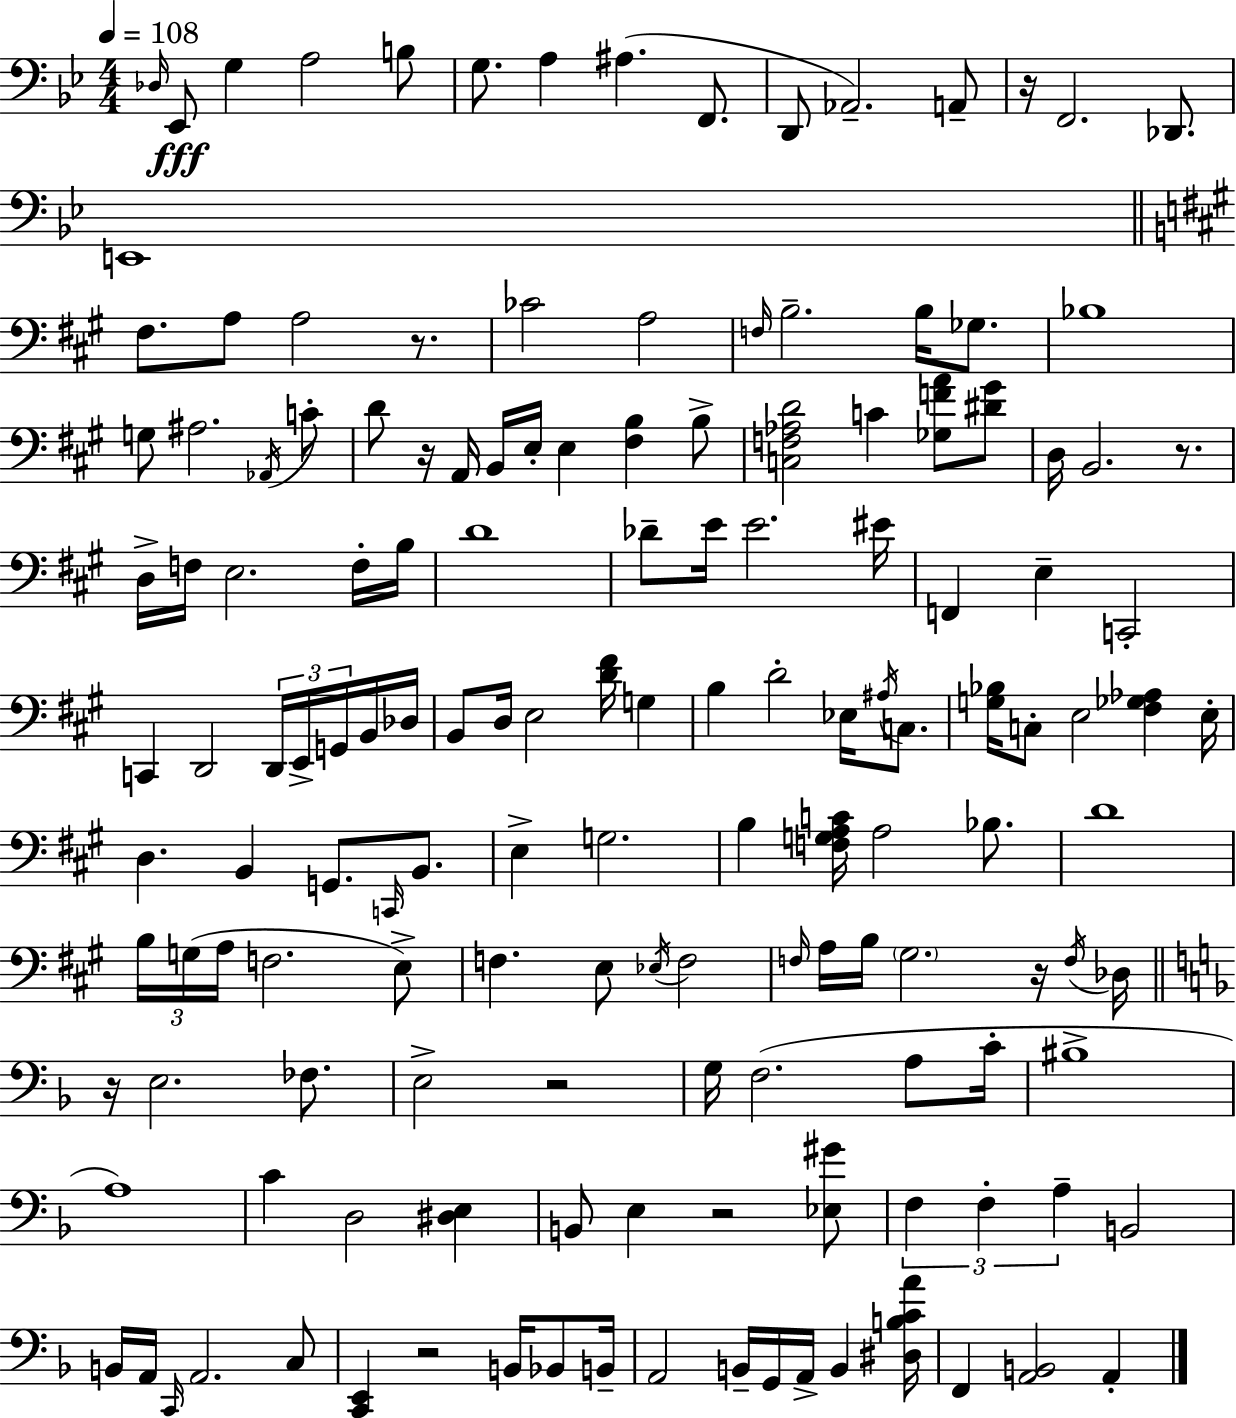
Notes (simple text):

{Db3/s} Eb2/e G3/q A3/h B3/e G3/e. A3/q A#3/q. F2/e. D2/e Ab2/h. A2/e R/s F2/h. Db2/e. E2/w F#3/e. A3/e A3/h R/e. Cb4/h A3/h {F3/s} B3/h. B3/s Gb3/e. Bb3/w G3/e A#3/h. {Ab2/s} C4/e D4/e R/s A2/s B2/s E3/s E3/q [F#3,B3]/q B3/e [C3,F3,Ab3,D4]/h C4/q [Gb3,F4,A4]/e [D#4,G#4]/e D3/s B2/h. R/e. D3/s F3/s E3/h. F3/s B3/s D4/w Db4/e E4/s E4/h. E#4/s F2/q E3/q C2/h C2/q D2/h 3(D2/s E2/s G2/s) B2/s Db3/s B2/e D3/s E3/h [D4,F#4]/s G3/q B3/q D4/h Eb3/s {A#3/s} C3/e. [G3,Bb3]/s C3/e E3/h [F#3,Gb3,Ab3]/q E3/s D3/q. B2/q G2/e. {C2/s} B2/e. E3/q G3/h. B3/q [F3,G3,A3,C4]/s A3/h Bb3/e. D4/w 3(B3/s G3/s A3/s) F3/h. E3/e F3/q. E3/e {Eb3/s} F3/h {F3/s} A3/s B3/s G#3/h. R/s {F3/s} Db3/s R/s E3/h. Fb3/e. E3/h R/h G3/s F3/h. A3/e C4/s B#3/w A3/w C4/q D3/h [D#3,E3]/q B2/e E3/q R/h [Eb3,G#4]/e 3(F3/q F3/q A3/q) B2/h B2/s A2/s {C2/s} A2/h. C3/e [C2,E2]/q R/h B2/s Bb2/e B2/s A2/h B2/s G2/s A2/s B2/q [D#3,B3,C4,A4]/s F2/q [A2,B2]/h A2/q